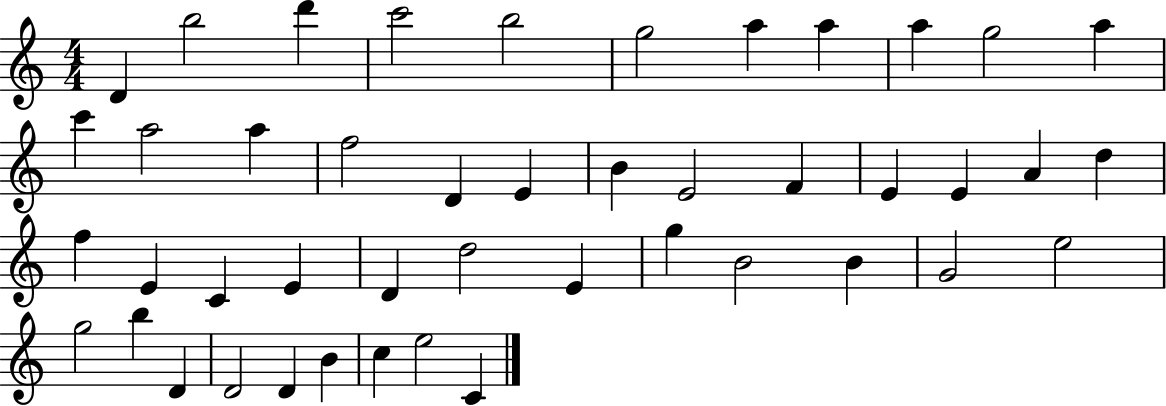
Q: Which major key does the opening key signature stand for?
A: C major